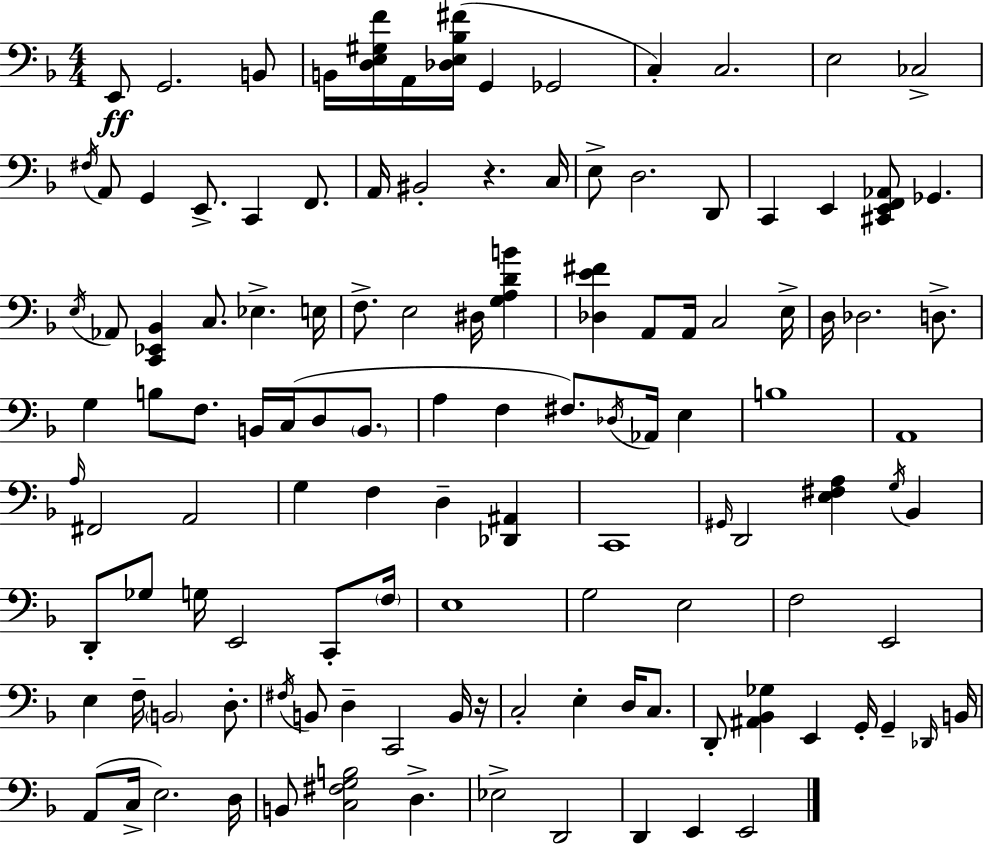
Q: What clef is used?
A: bass